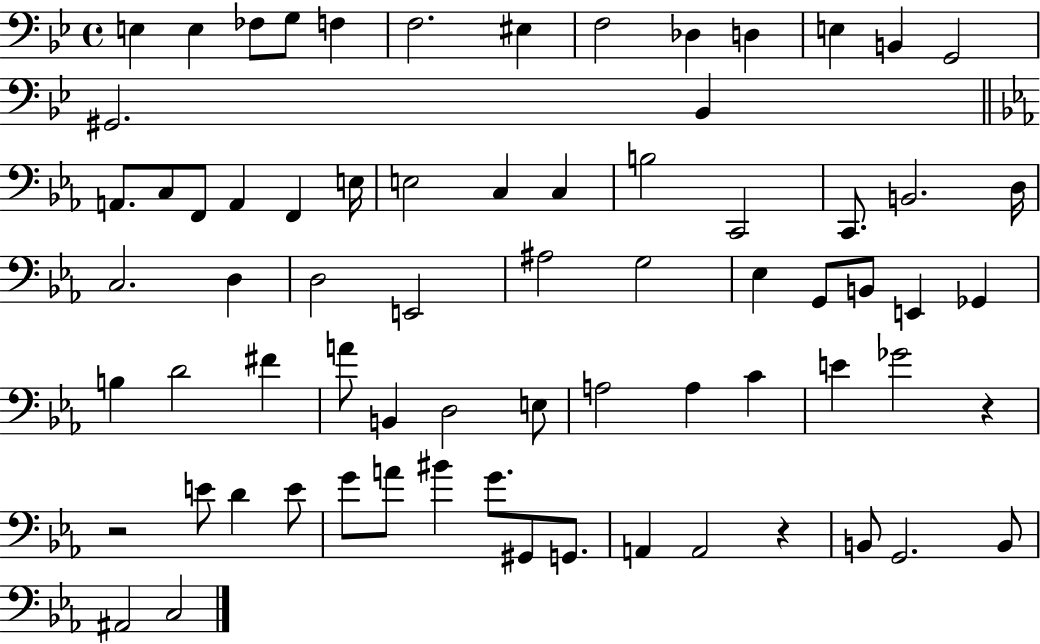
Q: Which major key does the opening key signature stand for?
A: Bb major